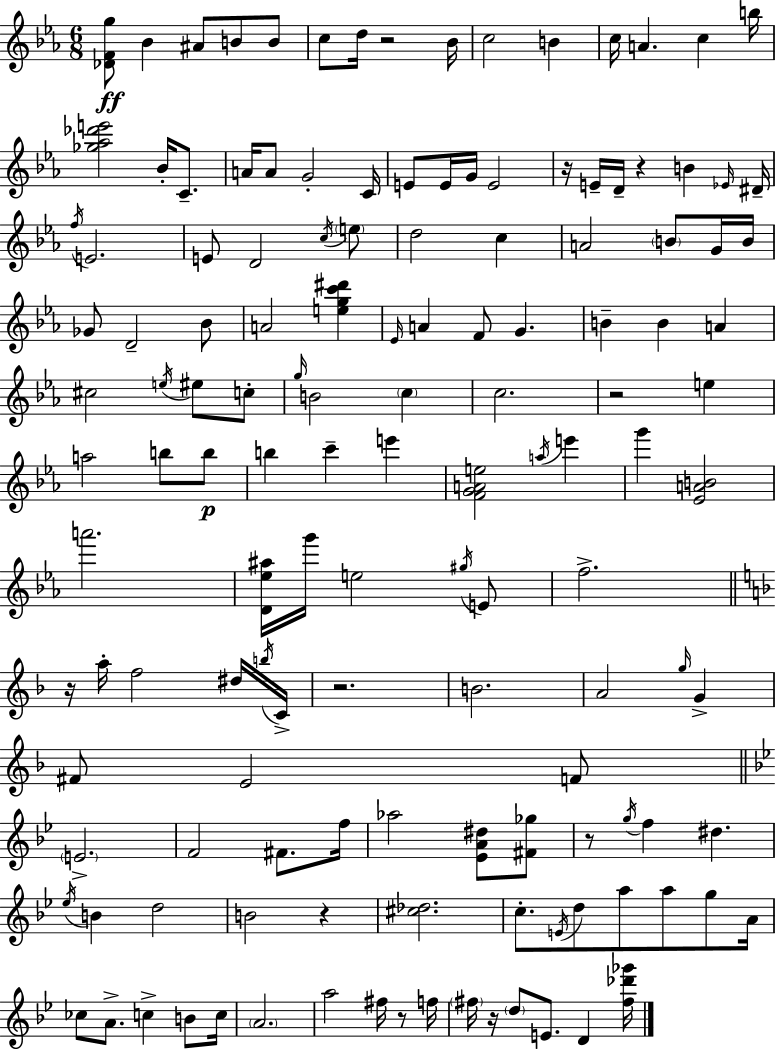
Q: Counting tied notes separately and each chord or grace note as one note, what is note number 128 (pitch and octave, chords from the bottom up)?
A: D4